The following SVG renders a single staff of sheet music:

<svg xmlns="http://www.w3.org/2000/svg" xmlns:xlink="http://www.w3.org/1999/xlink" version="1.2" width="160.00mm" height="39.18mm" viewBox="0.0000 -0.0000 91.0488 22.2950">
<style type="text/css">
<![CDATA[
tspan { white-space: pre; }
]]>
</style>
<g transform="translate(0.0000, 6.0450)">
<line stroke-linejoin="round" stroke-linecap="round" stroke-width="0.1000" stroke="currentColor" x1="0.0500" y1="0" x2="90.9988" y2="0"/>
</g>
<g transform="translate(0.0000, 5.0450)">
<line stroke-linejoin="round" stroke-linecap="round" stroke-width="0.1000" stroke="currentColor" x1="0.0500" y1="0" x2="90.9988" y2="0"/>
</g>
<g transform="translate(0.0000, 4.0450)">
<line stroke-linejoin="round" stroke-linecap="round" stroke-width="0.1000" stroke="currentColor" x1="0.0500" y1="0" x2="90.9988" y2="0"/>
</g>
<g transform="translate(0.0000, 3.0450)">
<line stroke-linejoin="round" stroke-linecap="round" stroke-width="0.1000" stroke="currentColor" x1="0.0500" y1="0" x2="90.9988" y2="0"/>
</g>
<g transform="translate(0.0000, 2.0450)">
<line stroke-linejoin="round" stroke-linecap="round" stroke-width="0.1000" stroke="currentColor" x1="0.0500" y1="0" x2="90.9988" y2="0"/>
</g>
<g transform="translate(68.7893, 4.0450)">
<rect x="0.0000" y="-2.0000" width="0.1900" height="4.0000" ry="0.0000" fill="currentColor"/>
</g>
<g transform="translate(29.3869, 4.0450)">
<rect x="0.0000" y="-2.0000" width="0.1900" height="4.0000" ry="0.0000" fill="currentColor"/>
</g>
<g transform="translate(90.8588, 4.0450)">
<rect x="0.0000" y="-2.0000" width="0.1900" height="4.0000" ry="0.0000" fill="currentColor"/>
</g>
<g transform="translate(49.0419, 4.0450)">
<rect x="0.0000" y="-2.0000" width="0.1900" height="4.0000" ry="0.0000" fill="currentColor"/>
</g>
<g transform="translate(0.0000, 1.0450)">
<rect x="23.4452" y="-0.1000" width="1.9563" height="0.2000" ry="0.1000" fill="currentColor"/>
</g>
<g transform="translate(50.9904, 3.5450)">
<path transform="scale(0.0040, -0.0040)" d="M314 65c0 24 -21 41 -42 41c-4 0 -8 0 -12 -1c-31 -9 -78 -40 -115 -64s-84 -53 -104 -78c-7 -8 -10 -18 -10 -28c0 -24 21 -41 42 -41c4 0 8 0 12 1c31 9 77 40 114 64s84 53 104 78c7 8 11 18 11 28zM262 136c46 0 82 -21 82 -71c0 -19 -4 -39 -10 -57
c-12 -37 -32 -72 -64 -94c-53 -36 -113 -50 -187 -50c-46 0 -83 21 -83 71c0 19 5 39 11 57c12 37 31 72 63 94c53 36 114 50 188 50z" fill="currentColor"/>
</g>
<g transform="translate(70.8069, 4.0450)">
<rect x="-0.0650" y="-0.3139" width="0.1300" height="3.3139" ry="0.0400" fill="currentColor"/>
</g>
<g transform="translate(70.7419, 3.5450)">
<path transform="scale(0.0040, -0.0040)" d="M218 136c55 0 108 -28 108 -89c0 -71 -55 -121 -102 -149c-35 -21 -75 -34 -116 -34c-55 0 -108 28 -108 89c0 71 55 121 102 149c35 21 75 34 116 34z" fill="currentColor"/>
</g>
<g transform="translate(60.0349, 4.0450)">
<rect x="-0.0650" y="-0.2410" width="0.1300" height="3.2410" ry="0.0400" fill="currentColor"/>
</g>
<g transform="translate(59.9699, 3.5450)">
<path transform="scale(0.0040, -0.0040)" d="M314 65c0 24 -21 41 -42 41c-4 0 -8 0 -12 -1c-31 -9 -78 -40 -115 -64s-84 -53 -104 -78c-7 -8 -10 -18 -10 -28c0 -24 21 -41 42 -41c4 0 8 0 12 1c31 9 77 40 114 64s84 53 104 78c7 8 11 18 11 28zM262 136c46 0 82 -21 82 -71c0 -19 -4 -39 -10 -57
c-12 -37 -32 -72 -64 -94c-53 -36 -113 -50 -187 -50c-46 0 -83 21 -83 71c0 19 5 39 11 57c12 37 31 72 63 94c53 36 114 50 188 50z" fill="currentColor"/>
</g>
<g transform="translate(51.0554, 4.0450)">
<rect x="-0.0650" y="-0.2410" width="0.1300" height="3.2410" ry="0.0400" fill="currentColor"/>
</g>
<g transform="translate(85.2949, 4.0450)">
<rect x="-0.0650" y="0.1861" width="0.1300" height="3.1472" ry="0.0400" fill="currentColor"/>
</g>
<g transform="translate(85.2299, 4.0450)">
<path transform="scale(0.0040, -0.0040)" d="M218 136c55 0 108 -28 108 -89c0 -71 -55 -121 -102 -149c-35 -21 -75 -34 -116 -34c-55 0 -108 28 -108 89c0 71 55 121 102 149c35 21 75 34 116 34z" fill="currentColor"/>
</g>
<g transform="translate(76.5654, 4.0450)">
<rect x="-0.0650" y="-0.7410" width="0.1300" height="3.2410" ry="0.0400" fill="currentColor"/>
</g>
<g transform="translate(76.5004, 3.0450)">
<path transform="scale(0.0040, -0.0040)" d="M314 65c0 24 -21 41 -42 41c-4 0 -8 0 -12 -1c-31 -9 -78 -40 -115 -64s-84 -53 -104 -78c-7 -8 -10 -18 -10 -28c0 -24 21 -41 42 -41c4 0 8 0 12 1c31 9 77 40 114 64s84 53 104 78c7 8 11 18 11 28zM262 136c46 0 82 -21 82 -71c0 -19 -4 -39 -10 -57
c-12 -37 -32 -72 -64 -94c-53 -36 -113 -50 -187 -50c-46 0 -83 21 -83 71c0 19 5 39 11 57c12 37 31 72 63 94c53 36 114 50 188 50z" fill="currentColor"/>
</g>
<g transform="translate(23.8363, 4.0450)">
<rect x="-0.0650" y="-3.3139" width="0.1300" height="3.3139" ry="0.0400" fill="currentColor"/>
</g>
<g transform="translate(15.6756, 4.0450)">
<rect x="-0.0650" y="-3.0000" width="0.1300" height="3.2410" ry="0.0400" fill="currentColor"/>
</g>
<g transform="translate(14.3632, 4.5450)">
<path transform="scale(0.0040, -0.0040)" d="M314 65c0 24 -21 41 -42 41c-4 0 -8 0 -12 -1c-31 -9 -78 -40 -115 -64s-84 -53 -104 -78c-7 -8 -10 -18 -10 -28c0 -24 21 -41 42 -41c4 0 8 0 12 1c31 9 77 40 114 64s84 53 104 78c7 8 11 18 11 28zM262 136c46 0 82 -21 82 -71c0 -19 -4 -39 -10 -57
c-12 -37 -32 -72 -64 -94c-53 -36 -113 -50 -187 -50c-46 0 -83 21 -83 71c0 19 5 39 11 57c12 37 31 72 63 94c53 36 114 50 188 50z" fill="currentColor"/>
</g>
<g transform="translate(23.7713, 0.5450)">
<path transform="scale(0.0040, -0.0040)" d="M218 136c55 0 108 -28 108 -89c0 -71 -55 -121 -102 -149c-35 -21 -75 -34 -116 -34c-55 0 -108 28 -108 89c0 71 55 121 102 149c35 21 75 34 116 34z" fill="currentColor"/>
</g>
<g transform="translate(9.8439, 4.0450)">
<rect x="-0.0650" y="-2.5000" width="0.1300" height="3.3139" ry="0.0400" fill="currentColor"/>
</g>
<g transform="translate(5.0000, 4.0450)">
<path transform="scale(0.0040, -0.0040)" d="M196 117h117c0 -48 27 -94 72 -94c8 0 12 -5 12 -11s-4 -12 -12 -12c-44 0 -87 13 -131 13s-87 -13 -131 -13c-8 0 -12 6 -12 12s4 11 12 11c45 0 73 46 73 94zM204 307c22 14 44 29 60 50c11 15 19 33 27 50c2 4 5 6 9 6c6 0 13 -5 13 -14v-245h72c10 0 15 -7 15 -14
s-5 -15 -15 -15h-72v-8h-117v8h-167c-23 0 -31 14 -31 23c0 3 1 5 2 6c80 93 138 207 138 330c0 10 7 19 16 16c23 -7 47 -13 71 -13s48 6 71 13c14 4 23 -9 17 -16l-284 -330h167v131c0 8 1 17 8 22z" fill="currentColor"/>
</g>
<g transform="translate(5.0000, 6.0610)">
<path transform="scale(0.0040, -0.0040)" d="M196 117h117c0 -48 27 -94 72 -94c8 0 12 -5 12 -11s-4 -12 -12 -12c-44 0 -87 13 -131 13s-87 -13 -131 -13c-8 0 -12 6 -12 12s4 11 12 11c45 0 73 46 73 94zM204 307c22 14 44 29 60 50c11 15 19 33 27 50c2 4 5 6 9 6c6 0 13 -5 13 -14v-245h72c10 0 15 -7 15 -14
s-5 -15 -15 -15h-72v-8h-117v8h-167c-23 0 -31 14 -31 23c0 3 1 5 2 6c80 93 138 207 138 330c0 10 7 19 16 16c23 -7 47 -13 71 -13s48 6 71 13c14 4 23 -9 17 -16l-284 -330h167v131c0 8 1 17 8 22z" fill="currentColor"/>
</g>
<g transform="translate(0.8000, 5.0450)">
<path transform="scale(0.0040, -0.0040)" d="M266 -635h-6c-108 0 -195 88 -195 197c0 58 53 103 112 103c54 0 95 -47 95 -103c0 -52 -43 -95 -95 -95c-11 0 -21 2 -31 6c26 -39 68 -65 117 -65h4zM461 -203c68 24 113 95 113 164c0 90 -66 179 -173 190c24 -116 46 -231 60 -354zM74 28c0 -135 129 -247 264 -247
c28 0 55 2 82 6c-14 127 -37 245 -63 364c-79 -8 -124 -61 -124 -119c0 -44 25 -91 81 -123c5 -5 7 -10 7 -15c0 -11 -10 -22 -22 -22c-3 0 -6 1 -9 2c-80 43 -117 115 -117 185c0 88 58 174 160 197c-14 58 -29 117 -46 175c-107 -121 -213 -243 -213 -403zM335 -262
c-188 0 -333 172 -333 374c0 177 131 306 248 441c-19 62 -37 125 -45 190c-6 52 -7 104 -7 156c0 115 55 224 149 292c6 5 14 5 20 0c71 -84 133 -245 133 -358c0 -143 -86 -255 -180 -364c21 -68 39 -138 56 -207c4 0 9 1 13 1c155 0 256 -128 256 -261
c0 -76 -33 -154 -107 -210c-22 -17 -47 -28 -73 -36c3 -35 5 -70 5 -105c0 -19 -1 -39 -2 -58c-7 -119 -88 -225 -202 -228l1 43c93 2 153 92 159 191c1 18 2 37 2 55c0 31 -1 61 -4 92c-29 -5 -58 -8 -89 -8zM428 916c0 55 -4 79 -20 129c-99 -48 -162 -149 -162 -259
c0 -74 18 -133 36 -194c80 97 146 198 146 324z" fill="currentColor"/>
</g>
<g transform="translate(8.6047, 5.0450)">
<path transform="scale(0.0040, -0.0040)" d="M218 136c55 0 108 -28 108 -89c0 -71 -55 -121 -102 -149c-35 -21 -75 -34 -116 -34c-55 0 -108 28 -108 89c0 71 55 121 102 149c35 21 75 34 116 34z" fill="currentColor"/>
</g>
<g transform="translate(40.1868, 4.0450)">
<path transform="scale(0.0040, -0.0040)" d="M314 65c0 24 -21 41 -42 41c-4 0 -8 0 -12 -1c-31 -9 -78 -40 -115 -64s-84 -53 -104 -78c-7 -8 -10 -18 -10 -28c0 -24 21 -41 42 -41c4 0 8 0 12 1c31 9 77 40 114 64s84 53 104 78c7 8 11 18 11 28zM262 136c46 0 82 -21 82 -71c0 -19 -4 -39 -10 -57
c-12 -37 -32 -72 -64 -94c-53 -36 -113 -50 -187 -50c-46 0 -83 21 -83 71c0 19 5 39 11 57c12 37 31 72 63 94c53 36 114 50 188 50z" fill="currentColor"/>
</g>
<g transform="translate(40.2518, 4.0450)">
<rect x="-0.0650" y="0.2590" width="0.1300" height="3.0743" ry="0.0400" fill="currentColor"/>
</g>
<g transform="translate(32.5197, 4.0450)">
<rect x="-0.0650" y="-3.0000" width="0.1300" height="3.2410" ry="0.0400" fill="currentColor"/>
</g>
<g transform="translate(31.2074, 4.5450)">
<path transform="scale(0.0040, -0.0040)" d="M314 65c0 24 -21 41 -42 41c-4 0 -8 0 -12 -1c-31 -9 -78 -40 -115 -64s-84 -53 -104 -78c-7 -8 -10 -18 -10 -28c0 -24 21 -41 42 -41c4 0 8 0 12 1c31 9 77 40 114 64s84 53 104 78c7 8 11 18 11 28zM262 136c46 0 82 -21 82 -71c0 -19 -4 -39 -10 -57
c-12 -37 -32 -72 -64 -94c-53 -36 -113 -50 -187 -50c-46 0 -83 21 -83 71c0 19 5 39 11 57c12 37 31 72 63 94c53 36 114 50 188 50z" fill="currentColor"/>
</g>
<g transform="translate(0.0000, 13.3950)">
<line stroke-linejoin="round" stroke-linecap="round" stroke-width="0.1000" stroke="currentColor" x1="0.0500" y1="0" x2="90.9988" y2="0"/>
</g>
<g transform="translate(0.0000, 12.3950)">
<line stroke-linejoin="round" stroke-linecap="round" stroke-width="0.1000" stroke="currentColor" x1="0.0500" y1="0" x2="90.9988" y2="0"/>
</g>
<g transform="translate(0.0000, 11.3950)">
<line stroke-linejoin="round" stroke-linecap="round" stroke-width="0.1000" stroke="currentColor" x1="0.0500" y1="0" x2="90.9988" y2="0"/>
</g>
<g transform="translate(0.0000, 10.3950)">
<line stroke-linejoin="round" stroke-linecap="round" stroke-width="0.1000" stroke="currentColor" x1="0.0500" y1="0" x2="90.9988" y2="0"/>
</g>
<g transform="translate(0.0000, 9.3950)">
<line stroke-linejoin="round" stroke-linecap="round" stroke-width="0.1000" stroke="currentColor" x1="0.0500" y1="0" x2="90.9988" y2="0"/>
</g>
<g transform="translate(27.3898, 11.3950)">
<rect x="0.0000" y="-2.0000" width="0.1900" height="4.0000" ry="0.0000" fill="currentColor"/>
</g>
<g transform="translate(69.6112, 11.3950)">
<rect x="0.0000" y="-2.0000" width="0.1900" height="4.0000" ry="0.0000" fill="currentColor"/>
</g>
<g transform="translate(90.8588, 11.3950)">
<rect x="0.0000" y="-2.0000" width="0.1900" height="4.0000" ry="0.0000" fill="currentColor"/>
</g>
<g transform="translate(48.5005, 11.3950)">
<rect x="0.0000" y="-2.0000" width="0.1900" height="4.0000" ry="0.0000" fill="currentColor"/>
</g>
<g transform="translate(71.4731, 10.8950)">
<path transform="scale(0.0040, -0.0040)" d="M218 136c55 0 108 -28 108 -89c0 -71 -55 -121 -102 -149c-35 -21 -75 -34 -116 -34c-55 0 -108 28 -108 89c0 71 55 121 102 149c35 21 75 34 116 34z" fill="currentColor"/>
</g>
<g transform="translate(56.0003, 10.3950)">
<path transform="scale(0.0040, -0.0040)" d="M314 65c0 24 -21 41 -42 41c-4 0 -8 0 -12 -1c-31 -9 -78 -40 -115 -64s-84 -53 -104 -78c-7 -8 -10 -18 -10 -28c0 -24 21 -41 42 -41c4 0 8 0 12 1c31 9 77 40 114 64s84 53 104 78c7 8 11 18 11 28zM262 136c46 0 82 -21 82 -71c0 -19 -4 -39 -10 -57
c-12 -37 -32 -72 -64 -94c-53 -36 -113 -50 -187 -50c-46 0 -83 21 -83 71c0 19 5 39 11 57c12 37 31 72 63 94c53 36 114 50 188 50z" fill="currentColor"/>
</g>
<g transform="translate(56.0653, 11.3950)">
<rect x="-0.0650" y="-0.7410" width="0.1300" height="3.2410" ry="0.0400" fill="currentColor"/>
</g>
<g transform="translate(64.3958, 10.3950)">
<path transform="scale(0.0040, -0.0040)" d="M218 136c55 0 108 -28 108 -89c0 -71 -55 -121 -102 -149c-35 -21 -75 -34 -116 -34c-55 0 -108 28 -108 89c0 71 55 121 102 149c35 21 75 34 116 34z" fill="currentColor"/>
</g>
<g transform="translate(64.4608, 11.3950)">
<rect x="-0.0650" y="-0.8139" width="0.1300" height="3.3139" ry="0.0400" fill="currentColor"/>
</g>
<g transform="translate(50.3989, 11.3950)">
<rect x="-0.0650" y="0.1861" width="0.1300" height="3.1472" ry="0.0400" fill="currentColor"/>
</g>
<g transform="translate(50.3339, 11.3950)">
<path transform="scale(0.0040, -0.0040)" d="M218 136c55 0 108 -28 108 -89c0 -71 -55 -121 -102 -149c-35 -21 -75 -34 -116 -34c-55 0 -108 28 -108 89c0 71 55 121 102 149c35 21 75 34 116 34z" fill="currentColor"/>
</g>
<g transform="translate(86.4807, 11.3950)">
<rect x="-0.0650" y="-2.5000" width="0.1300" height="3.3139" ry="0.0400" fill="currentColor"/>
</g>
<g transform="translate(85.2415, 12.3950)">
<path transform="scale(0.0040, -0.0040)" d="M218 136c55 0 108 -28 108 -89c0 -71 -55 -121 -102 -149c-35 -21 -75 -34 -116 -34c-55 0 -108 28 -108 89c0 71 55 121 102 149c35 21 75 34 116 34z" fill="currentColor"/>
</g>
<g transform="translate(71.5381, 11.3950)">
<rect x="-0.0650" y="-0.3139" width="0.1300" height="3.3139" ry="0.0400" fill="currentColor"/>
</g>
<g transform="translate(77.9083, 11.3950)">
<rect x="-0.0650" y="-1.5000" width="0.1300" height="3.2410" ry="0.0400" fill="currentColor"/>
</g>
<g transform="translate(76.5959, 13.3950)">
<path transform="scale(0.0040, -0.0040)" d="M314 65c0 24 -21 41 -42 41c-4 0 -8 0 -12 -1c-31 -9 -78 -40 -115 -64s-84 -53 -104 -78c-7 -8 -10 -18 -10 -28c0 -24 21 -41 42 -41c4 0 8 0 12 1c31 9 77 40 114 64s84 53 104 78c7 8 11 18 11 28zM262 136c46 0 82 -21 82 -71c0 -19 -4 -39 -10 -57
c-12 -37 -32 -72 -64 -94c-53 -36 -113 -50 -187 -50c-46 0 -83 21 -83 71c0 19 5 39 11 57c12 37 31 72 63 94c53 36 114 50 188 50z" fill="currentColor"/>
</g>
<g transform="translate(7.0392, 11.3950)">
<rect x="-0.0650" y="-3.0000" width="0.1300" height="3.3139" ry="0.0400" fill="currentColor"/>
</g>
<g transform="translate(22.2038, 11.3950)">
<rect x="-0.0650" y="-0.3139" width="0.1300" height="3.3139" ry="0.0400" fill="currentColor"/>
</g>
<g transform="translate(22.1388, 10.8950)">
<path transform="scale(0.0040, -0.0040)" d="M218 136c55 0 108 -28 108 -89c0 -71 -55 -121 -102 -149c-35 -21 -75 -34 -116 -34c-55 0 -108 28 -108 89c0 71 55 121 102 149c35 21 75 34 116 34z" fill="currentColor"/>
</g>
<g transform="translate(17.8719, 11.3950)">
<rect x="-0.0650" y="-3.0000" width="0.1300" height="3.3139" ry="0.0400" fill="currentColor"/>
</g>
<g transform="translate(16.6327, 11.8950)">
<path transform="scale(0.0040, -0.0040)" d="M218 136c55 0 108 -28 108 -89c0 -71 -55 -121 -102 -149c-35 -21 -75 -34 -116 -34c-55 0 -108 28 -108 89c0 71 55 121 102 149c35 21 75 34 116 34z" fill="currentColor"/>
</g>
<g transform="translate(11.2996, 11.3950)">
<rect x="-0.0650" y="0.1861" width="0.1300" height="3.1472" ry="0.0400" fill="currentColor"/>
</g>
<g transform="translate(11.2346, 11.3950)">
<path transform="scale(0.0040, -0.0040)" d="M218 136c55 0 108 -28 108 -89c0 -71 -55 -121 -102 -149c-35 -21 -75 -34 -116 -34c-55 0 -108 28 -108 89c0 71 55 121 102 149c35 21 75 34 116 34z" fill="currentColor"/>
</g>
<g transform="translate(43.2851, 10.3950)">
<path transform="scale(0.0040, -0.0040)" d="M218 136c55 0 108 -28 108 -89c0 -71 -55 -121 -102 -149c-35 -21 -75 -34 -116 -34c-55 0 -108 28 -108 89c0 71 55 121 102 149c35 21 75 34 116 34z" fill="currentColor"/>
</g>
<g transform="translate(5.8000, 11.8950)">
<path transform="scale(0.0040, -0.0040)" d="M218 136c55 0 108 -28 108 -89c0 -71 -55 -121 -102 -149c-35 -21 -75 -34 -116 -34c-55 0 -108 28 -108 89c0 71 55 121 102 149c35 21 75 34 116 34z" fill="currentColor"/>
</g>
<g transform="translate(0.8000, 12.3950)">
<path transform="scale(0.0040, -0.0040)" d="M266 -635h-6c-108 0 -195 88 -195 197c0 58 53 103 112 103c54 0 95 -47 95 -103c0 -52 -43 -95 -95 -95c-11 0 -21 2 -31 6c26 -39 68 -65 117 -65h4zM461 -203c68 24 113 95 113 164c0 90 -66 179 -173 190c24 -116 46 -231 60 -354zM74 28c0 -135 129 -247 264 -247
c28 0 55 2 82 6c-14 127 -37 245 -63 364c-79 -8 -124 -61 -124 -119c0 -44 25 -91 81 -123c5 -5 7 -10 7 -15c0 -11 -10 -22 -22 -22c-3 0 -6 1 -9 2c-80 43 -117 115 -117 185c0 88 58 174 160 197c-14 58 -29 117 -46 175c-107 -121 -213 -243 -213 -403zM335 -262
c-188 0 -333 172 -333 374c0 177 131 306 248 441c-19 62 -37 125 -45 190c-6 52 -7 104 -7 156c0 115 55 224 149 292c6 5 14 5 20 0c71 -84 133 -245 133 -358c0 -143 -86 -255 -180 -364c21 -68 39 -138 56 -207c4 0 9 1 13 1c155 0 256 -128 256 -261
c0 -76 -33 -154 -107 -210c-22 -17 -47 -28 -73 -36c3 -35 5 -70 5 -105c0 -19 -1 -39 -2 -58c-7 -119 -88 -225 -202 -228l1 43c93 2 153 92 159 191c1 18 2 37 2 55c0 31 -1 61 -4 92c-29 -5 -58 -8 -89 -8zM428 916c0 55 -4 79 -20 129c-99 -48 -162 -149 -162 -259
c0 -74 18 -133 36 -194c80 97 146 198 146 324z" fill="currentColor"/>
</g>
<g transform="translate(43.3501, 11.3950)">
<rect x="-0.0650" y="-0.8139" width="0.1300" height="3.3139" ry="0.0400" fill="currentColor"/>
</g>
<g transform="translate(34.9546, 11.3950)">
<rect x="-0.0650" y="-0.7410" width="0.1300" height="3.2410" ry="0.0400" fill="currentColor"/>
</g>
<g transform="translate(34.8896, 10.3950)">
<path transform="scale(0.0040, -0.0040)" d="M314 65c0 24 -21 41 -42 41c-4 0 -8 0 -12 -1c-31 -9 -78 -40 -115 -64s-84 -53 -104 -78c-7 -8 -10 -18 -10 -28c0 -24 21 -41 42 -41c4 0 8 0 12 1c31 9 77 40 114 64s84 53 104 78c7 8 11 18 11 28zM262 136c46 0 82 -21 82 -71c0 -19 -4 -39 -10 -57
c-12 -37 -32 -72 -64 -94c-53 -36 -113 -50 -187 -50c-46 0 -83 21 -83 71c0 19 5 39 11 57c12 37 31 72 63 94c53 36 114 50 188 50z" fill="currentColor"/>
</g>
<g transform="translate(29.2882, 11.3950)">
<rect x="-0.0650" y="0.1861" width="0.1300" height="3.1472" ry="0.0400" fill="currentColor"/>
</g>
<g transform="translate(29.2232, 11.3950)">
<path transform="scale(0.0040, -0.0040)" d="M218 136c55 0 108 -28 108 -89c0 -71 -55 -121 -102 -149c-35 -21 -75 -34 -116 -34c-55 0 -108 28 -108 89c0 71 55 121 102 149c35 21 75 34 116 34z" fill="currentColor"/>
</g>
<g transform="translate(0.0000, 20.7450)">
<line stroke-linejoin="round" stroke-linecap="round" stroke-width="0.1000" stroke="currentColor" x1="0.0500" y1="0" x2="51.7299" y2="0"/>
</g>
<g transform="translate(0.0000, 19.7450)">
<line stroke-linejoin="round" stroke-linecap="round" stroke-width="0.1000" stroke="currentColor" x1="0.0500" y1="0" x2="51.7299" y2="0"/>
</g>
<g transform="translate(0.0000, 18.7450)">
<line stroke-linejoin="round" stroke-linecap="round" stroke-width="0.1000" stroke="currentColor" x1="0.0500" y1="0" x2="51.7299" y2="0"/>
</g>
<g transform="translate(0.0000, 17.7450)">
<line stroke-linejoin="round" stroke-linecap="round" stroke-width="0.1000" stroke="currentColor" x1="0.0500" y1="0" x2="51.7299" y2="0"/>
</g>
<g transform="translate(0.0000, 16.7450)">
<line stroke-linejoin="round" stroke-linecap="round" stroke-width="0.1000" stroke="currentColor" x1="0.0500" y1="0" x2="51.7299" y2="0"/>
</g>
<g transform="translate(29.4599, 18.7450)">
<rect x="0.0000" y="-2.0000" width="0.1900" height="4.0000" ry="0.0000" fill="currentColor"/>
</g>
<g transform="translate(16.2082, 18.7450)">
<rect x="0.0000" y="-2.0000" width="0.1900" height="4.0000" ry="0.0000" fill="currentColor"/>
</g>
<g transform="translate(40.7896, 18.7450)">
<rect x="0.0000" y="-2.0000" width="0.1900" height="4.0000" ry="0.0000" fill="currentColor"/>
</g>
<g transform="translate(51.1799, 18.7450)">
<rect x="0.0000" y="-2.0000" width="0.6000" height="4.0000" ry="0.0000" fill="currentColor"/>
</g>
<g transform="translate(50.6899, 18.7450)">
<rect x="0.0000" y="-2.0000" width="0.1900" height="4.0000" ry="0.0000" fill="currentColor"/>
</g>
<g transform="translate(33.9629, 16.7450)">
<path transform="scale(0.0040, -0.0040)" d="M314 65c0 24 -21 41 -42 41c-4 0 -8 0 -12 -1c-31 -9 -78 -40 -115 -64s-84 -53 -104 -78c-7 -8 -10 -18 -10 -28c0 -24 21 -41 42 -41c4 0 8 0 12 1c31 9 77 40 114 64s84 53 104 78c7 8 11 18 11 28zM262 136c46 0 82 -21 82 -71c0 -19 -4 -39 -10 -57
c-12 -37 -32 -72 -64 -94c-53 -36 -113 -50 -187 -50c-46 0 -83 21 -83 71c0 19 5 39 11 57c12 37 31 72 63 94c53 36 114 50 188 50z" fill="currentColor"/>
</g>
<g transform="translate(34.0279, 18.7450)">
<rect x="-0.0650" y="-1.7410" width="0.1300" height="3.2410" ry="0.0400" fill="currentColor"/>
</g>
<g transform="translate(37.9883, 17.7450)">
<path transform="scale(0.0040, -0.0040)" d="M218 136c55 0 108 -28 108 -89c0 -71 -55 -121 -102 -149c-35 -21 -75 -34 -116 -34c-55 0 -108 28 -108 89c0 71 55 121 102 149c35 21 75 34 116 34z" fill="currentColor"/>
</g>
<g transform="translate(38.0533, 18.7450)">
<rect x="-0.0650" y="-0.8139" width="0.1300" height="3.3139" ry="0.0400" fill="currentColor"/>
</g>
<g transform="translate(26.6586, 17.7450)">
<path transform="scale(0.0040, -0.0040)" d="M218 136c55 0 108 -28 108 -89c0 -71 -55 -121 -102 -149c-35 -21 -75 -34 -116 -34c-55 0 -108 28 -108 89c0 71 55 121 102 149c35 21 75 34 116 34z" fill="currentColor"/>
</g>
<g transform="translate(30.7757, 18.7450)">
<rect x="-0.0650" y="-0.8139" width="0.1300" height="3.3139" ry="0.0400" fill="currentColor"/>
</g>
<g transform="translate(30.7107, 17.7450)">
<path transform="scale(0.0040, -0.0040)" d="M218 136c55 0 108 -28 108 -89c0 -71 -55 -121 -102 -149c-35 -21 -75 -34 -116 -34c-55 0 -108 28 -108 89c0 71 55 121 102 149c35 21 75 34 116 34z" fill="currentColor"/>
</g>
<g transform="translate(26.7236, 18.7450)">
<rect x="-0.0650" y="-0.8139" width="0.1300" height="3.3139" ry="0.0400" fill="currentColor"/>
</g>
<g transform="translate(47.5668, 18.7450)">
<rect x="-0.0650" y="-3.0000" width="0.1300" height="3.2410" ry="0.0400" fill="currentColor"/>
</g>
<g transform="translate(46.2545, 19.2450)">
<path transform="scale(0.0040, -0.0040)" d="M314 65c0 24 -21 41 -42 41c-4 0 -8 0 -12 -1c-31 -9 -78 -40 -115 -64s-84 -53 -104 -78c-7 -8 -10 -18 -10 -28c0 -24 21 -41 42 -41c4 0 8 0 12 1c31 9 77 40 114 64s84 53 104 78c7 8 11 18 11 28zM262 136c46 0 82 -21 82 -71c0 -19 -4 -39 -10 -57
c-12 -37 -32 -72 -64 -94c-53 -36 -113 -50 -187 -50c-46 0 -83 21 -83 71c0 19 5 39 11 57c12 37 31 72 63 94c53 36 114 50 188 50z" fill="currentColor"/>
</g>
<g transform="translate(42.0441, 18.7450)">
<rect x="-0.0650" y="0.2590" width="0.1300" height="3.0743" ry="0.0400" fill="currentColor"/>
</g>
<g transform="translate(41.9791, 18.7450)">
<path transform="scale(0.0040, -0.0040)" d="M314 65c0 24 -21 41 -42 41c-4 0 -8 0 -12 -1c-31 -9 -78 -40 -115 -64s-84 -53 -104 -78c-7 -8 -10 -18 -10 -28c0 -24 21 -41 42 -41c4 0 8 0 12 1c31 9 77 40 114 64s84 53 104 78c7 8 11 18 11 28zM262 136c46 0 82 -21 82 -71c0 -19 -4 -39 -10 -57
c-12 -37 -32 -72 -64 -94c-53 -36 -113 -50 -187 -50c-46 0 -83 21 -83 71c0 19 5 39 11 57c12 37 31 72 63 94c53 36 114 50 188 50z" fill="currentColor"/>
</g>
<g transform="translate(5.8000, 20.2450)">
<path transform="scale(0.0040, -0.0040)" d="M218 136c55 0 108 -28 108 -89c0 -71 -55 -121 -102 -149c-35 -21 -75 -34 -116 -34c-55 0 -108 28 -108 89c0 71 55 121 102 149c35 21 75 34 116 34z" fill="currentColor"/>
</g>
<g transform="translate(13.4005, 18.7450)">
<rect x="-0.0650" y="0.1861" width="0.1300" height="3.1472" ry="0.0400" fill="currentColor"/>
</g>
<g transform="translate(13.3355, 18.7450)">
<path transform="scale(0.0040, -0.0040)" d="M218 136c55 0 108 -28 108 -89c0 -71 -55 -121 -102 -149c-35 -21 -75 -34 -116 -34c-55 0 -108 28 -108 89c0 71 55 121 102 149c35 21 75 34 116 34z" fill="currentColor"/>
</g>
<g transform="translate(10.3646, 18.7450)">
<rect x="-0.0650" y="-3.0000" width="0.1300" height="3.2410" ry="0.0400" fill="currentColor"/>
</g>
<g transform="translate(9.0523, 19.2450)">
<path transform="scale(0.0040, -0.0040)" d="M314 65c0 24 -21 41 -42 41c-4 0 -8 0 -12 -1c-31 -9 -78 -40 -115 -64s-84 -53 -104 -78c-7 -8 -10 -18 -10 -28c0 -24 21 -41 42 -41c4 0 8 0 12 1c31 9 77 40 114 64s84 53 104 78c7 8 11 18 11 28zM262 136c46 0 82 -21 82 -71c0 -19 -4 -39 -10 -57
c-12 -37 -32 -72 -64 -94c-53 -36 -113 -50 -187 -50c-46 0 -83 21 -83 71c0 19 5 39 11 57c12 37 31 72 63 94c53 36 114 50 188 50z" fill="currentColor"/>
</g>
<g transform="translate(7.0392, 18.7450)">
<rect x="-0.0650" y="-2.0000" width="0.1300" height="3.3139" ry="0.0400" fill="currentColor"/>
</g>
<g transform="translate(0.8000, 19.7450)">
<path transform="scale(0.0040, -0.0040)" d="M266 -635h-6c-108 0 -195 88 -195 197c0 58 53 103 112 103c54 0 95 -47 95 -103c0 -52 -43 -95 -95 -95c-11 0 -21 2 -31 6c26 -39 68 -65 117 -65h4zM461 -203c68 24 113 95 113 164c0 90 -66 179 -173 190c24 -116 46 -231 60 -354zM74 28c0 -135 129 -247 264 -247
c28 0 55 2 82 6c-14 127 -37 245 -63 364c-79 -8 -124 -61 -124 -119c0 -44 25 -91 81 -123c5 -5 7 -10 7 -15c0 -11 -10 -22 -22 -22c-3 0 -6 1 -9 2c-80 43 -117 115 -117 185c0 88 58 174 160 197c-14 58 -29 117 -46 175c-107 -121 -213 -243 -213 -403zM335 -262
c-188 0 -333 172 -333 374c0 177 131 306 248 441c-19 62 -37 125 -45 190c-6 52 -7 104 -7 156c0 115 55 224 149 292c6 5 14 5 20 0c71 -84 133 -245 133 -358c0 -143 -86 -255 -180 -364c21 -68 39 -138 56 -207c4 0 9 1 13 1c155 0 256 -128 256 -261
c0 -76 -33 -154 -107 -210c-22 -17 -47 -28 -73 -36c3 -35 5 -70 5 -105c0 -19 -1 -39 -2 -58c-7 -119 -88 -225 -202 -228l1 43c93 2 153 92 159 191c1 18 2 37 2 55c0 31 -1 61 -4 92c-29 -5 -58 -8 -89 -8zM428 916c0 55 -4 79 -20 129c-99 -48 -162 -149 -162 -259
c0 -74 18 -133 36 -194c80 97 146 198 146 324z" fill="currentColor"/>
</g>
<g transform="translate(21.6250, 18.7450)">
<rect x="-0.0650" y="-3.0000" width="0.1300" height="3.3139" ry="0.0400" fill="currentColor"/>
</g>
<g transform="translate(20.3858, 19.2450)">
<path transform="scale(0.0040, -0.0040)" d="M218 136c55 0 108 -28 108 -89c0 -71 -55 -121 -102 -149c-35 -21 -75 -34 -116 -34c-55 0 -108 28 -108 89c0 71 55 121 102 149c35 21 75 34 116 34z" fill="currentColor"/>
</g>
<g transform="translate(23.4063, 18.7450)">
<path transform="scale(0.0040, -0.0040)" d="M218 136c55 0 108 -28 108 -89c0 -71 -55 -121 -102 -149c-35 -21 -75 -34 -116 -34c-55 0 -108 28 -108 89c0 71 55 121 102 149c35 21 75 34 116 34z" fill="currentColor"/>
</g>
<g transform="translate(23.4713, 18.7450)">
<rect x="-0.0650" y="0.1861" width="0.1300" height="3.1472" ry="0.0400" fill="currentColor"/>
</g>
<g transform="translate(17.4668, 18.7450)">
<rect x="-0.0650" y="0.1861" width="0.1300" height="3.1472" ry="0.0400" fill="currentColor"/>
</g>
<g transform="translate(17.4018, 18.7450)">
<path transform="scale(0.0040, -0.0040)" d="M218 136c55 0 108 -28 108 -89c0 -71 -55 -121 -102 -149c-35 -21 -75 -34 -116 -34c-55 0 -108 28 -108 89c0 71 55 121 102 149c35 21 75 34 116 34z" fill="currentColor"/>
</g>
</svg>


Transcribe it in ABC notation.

X:1
T:
M:4/4
L:1/8
K:C
G2 A4 b2 | A4 B4 | c4 c4 | c2 d4 B2 |
A2 B2 A2 c2 | B2 d4 d2 | B2 d4 d2 | c2 E4 G2 |
F2 A4 B2 | B2 A2 B2 d2 | d2 f4 d2 | B4 A4 |]